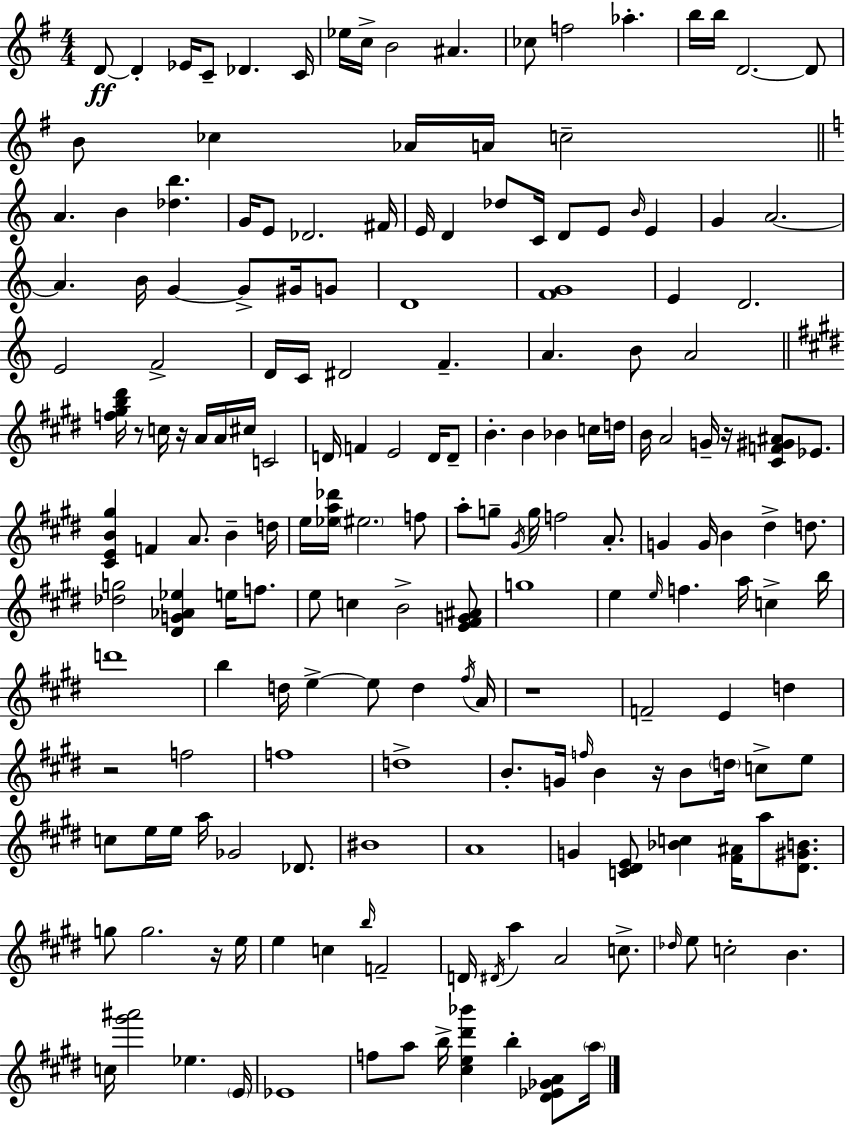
D4/e D4/q Eb4/s C4/e Db4/q. C4/s Eb5/s C5/s B4/h A#4/q. Cb5/e F5/h Ab5/q. B5/s B5/s D4/h. D4/e B4/e Cb5/q Ab4/s A4/s C5/h A4/q. B4/q [Db5,B5]/q. G4/s E4/e Db4/h. F#4/s E4/s D4/q Db5/e C4/s D4/e E4/e {B4/s} E4/q G4/q A4/h. A4/q. B4/s G4/q G4/e G#4/s G4/e D4/w [F4,G4]/w E4/q D4/h. E4/h F4/h D4/s C4/s D#4/h F4/q. A4/q. B4/e A4/h [F5,G#5,B5,D#6]/s R/e C5/s R/s A4/s A4/s C#5/s C4/h D4/s F4/q E4/h D4/s D4/e B4/q. B4/q Bb4/q C5/s D5/s B4/s A4/h G4/s R/s [C#4,F4,G#4,A#4]/e Eb4/e. [C#4,E4,B4,G#5]/q F4/q A4/e. B4/q D5/s E5/s [Eb5,A5,Db6]/s E#5/h. F5/e A5/e G5/e {G#4/s} G5/s F5/h A4/e. G4/q G4/s B4/q D#5/q D5/e. [Db5,G5]/h [D#4,G4,Ab4,Eb5]/q E5/s F5/e. E5/e C5/q B4/h [E4,F#4,G4,A#4]/e G5/w E5/q {E5/s} F5/q. A5/s C5/q B5/s D6/w B5/q D5/s E5/q E5/e D5/q {F#5/s} A4/s R/w F4/h E4/q D5/q R/h F5/h F5/w D5/w B4/e. G4/s {F5/s} B4/q R/s B4/e D5/s C5/e E5/e C5/e E5/s E5/s A5/s Gb4/h Db4/e. B#4/w A4/w G4/q [C4,D#4,E4]/e [Bb4,C5]/q [F#4,A#4]/s A5/e [D#4,G#4,B4]/e. G5/e G5/h. R/s E5/s E5/q C5/q {B5/s} F4/h D4/s {D#4/s} A5/q A4/h C5/e. {Db5/s} E5/e C5/h B4/q. C5/s [G#6,A#6]/h Eb5/q. E4/s Eb4/w F5/e A5/e B5/s [C#5,E5,D#6,Bb6]/q B5/q [D#4,Eb4,Gb4,A4]/e A5/s